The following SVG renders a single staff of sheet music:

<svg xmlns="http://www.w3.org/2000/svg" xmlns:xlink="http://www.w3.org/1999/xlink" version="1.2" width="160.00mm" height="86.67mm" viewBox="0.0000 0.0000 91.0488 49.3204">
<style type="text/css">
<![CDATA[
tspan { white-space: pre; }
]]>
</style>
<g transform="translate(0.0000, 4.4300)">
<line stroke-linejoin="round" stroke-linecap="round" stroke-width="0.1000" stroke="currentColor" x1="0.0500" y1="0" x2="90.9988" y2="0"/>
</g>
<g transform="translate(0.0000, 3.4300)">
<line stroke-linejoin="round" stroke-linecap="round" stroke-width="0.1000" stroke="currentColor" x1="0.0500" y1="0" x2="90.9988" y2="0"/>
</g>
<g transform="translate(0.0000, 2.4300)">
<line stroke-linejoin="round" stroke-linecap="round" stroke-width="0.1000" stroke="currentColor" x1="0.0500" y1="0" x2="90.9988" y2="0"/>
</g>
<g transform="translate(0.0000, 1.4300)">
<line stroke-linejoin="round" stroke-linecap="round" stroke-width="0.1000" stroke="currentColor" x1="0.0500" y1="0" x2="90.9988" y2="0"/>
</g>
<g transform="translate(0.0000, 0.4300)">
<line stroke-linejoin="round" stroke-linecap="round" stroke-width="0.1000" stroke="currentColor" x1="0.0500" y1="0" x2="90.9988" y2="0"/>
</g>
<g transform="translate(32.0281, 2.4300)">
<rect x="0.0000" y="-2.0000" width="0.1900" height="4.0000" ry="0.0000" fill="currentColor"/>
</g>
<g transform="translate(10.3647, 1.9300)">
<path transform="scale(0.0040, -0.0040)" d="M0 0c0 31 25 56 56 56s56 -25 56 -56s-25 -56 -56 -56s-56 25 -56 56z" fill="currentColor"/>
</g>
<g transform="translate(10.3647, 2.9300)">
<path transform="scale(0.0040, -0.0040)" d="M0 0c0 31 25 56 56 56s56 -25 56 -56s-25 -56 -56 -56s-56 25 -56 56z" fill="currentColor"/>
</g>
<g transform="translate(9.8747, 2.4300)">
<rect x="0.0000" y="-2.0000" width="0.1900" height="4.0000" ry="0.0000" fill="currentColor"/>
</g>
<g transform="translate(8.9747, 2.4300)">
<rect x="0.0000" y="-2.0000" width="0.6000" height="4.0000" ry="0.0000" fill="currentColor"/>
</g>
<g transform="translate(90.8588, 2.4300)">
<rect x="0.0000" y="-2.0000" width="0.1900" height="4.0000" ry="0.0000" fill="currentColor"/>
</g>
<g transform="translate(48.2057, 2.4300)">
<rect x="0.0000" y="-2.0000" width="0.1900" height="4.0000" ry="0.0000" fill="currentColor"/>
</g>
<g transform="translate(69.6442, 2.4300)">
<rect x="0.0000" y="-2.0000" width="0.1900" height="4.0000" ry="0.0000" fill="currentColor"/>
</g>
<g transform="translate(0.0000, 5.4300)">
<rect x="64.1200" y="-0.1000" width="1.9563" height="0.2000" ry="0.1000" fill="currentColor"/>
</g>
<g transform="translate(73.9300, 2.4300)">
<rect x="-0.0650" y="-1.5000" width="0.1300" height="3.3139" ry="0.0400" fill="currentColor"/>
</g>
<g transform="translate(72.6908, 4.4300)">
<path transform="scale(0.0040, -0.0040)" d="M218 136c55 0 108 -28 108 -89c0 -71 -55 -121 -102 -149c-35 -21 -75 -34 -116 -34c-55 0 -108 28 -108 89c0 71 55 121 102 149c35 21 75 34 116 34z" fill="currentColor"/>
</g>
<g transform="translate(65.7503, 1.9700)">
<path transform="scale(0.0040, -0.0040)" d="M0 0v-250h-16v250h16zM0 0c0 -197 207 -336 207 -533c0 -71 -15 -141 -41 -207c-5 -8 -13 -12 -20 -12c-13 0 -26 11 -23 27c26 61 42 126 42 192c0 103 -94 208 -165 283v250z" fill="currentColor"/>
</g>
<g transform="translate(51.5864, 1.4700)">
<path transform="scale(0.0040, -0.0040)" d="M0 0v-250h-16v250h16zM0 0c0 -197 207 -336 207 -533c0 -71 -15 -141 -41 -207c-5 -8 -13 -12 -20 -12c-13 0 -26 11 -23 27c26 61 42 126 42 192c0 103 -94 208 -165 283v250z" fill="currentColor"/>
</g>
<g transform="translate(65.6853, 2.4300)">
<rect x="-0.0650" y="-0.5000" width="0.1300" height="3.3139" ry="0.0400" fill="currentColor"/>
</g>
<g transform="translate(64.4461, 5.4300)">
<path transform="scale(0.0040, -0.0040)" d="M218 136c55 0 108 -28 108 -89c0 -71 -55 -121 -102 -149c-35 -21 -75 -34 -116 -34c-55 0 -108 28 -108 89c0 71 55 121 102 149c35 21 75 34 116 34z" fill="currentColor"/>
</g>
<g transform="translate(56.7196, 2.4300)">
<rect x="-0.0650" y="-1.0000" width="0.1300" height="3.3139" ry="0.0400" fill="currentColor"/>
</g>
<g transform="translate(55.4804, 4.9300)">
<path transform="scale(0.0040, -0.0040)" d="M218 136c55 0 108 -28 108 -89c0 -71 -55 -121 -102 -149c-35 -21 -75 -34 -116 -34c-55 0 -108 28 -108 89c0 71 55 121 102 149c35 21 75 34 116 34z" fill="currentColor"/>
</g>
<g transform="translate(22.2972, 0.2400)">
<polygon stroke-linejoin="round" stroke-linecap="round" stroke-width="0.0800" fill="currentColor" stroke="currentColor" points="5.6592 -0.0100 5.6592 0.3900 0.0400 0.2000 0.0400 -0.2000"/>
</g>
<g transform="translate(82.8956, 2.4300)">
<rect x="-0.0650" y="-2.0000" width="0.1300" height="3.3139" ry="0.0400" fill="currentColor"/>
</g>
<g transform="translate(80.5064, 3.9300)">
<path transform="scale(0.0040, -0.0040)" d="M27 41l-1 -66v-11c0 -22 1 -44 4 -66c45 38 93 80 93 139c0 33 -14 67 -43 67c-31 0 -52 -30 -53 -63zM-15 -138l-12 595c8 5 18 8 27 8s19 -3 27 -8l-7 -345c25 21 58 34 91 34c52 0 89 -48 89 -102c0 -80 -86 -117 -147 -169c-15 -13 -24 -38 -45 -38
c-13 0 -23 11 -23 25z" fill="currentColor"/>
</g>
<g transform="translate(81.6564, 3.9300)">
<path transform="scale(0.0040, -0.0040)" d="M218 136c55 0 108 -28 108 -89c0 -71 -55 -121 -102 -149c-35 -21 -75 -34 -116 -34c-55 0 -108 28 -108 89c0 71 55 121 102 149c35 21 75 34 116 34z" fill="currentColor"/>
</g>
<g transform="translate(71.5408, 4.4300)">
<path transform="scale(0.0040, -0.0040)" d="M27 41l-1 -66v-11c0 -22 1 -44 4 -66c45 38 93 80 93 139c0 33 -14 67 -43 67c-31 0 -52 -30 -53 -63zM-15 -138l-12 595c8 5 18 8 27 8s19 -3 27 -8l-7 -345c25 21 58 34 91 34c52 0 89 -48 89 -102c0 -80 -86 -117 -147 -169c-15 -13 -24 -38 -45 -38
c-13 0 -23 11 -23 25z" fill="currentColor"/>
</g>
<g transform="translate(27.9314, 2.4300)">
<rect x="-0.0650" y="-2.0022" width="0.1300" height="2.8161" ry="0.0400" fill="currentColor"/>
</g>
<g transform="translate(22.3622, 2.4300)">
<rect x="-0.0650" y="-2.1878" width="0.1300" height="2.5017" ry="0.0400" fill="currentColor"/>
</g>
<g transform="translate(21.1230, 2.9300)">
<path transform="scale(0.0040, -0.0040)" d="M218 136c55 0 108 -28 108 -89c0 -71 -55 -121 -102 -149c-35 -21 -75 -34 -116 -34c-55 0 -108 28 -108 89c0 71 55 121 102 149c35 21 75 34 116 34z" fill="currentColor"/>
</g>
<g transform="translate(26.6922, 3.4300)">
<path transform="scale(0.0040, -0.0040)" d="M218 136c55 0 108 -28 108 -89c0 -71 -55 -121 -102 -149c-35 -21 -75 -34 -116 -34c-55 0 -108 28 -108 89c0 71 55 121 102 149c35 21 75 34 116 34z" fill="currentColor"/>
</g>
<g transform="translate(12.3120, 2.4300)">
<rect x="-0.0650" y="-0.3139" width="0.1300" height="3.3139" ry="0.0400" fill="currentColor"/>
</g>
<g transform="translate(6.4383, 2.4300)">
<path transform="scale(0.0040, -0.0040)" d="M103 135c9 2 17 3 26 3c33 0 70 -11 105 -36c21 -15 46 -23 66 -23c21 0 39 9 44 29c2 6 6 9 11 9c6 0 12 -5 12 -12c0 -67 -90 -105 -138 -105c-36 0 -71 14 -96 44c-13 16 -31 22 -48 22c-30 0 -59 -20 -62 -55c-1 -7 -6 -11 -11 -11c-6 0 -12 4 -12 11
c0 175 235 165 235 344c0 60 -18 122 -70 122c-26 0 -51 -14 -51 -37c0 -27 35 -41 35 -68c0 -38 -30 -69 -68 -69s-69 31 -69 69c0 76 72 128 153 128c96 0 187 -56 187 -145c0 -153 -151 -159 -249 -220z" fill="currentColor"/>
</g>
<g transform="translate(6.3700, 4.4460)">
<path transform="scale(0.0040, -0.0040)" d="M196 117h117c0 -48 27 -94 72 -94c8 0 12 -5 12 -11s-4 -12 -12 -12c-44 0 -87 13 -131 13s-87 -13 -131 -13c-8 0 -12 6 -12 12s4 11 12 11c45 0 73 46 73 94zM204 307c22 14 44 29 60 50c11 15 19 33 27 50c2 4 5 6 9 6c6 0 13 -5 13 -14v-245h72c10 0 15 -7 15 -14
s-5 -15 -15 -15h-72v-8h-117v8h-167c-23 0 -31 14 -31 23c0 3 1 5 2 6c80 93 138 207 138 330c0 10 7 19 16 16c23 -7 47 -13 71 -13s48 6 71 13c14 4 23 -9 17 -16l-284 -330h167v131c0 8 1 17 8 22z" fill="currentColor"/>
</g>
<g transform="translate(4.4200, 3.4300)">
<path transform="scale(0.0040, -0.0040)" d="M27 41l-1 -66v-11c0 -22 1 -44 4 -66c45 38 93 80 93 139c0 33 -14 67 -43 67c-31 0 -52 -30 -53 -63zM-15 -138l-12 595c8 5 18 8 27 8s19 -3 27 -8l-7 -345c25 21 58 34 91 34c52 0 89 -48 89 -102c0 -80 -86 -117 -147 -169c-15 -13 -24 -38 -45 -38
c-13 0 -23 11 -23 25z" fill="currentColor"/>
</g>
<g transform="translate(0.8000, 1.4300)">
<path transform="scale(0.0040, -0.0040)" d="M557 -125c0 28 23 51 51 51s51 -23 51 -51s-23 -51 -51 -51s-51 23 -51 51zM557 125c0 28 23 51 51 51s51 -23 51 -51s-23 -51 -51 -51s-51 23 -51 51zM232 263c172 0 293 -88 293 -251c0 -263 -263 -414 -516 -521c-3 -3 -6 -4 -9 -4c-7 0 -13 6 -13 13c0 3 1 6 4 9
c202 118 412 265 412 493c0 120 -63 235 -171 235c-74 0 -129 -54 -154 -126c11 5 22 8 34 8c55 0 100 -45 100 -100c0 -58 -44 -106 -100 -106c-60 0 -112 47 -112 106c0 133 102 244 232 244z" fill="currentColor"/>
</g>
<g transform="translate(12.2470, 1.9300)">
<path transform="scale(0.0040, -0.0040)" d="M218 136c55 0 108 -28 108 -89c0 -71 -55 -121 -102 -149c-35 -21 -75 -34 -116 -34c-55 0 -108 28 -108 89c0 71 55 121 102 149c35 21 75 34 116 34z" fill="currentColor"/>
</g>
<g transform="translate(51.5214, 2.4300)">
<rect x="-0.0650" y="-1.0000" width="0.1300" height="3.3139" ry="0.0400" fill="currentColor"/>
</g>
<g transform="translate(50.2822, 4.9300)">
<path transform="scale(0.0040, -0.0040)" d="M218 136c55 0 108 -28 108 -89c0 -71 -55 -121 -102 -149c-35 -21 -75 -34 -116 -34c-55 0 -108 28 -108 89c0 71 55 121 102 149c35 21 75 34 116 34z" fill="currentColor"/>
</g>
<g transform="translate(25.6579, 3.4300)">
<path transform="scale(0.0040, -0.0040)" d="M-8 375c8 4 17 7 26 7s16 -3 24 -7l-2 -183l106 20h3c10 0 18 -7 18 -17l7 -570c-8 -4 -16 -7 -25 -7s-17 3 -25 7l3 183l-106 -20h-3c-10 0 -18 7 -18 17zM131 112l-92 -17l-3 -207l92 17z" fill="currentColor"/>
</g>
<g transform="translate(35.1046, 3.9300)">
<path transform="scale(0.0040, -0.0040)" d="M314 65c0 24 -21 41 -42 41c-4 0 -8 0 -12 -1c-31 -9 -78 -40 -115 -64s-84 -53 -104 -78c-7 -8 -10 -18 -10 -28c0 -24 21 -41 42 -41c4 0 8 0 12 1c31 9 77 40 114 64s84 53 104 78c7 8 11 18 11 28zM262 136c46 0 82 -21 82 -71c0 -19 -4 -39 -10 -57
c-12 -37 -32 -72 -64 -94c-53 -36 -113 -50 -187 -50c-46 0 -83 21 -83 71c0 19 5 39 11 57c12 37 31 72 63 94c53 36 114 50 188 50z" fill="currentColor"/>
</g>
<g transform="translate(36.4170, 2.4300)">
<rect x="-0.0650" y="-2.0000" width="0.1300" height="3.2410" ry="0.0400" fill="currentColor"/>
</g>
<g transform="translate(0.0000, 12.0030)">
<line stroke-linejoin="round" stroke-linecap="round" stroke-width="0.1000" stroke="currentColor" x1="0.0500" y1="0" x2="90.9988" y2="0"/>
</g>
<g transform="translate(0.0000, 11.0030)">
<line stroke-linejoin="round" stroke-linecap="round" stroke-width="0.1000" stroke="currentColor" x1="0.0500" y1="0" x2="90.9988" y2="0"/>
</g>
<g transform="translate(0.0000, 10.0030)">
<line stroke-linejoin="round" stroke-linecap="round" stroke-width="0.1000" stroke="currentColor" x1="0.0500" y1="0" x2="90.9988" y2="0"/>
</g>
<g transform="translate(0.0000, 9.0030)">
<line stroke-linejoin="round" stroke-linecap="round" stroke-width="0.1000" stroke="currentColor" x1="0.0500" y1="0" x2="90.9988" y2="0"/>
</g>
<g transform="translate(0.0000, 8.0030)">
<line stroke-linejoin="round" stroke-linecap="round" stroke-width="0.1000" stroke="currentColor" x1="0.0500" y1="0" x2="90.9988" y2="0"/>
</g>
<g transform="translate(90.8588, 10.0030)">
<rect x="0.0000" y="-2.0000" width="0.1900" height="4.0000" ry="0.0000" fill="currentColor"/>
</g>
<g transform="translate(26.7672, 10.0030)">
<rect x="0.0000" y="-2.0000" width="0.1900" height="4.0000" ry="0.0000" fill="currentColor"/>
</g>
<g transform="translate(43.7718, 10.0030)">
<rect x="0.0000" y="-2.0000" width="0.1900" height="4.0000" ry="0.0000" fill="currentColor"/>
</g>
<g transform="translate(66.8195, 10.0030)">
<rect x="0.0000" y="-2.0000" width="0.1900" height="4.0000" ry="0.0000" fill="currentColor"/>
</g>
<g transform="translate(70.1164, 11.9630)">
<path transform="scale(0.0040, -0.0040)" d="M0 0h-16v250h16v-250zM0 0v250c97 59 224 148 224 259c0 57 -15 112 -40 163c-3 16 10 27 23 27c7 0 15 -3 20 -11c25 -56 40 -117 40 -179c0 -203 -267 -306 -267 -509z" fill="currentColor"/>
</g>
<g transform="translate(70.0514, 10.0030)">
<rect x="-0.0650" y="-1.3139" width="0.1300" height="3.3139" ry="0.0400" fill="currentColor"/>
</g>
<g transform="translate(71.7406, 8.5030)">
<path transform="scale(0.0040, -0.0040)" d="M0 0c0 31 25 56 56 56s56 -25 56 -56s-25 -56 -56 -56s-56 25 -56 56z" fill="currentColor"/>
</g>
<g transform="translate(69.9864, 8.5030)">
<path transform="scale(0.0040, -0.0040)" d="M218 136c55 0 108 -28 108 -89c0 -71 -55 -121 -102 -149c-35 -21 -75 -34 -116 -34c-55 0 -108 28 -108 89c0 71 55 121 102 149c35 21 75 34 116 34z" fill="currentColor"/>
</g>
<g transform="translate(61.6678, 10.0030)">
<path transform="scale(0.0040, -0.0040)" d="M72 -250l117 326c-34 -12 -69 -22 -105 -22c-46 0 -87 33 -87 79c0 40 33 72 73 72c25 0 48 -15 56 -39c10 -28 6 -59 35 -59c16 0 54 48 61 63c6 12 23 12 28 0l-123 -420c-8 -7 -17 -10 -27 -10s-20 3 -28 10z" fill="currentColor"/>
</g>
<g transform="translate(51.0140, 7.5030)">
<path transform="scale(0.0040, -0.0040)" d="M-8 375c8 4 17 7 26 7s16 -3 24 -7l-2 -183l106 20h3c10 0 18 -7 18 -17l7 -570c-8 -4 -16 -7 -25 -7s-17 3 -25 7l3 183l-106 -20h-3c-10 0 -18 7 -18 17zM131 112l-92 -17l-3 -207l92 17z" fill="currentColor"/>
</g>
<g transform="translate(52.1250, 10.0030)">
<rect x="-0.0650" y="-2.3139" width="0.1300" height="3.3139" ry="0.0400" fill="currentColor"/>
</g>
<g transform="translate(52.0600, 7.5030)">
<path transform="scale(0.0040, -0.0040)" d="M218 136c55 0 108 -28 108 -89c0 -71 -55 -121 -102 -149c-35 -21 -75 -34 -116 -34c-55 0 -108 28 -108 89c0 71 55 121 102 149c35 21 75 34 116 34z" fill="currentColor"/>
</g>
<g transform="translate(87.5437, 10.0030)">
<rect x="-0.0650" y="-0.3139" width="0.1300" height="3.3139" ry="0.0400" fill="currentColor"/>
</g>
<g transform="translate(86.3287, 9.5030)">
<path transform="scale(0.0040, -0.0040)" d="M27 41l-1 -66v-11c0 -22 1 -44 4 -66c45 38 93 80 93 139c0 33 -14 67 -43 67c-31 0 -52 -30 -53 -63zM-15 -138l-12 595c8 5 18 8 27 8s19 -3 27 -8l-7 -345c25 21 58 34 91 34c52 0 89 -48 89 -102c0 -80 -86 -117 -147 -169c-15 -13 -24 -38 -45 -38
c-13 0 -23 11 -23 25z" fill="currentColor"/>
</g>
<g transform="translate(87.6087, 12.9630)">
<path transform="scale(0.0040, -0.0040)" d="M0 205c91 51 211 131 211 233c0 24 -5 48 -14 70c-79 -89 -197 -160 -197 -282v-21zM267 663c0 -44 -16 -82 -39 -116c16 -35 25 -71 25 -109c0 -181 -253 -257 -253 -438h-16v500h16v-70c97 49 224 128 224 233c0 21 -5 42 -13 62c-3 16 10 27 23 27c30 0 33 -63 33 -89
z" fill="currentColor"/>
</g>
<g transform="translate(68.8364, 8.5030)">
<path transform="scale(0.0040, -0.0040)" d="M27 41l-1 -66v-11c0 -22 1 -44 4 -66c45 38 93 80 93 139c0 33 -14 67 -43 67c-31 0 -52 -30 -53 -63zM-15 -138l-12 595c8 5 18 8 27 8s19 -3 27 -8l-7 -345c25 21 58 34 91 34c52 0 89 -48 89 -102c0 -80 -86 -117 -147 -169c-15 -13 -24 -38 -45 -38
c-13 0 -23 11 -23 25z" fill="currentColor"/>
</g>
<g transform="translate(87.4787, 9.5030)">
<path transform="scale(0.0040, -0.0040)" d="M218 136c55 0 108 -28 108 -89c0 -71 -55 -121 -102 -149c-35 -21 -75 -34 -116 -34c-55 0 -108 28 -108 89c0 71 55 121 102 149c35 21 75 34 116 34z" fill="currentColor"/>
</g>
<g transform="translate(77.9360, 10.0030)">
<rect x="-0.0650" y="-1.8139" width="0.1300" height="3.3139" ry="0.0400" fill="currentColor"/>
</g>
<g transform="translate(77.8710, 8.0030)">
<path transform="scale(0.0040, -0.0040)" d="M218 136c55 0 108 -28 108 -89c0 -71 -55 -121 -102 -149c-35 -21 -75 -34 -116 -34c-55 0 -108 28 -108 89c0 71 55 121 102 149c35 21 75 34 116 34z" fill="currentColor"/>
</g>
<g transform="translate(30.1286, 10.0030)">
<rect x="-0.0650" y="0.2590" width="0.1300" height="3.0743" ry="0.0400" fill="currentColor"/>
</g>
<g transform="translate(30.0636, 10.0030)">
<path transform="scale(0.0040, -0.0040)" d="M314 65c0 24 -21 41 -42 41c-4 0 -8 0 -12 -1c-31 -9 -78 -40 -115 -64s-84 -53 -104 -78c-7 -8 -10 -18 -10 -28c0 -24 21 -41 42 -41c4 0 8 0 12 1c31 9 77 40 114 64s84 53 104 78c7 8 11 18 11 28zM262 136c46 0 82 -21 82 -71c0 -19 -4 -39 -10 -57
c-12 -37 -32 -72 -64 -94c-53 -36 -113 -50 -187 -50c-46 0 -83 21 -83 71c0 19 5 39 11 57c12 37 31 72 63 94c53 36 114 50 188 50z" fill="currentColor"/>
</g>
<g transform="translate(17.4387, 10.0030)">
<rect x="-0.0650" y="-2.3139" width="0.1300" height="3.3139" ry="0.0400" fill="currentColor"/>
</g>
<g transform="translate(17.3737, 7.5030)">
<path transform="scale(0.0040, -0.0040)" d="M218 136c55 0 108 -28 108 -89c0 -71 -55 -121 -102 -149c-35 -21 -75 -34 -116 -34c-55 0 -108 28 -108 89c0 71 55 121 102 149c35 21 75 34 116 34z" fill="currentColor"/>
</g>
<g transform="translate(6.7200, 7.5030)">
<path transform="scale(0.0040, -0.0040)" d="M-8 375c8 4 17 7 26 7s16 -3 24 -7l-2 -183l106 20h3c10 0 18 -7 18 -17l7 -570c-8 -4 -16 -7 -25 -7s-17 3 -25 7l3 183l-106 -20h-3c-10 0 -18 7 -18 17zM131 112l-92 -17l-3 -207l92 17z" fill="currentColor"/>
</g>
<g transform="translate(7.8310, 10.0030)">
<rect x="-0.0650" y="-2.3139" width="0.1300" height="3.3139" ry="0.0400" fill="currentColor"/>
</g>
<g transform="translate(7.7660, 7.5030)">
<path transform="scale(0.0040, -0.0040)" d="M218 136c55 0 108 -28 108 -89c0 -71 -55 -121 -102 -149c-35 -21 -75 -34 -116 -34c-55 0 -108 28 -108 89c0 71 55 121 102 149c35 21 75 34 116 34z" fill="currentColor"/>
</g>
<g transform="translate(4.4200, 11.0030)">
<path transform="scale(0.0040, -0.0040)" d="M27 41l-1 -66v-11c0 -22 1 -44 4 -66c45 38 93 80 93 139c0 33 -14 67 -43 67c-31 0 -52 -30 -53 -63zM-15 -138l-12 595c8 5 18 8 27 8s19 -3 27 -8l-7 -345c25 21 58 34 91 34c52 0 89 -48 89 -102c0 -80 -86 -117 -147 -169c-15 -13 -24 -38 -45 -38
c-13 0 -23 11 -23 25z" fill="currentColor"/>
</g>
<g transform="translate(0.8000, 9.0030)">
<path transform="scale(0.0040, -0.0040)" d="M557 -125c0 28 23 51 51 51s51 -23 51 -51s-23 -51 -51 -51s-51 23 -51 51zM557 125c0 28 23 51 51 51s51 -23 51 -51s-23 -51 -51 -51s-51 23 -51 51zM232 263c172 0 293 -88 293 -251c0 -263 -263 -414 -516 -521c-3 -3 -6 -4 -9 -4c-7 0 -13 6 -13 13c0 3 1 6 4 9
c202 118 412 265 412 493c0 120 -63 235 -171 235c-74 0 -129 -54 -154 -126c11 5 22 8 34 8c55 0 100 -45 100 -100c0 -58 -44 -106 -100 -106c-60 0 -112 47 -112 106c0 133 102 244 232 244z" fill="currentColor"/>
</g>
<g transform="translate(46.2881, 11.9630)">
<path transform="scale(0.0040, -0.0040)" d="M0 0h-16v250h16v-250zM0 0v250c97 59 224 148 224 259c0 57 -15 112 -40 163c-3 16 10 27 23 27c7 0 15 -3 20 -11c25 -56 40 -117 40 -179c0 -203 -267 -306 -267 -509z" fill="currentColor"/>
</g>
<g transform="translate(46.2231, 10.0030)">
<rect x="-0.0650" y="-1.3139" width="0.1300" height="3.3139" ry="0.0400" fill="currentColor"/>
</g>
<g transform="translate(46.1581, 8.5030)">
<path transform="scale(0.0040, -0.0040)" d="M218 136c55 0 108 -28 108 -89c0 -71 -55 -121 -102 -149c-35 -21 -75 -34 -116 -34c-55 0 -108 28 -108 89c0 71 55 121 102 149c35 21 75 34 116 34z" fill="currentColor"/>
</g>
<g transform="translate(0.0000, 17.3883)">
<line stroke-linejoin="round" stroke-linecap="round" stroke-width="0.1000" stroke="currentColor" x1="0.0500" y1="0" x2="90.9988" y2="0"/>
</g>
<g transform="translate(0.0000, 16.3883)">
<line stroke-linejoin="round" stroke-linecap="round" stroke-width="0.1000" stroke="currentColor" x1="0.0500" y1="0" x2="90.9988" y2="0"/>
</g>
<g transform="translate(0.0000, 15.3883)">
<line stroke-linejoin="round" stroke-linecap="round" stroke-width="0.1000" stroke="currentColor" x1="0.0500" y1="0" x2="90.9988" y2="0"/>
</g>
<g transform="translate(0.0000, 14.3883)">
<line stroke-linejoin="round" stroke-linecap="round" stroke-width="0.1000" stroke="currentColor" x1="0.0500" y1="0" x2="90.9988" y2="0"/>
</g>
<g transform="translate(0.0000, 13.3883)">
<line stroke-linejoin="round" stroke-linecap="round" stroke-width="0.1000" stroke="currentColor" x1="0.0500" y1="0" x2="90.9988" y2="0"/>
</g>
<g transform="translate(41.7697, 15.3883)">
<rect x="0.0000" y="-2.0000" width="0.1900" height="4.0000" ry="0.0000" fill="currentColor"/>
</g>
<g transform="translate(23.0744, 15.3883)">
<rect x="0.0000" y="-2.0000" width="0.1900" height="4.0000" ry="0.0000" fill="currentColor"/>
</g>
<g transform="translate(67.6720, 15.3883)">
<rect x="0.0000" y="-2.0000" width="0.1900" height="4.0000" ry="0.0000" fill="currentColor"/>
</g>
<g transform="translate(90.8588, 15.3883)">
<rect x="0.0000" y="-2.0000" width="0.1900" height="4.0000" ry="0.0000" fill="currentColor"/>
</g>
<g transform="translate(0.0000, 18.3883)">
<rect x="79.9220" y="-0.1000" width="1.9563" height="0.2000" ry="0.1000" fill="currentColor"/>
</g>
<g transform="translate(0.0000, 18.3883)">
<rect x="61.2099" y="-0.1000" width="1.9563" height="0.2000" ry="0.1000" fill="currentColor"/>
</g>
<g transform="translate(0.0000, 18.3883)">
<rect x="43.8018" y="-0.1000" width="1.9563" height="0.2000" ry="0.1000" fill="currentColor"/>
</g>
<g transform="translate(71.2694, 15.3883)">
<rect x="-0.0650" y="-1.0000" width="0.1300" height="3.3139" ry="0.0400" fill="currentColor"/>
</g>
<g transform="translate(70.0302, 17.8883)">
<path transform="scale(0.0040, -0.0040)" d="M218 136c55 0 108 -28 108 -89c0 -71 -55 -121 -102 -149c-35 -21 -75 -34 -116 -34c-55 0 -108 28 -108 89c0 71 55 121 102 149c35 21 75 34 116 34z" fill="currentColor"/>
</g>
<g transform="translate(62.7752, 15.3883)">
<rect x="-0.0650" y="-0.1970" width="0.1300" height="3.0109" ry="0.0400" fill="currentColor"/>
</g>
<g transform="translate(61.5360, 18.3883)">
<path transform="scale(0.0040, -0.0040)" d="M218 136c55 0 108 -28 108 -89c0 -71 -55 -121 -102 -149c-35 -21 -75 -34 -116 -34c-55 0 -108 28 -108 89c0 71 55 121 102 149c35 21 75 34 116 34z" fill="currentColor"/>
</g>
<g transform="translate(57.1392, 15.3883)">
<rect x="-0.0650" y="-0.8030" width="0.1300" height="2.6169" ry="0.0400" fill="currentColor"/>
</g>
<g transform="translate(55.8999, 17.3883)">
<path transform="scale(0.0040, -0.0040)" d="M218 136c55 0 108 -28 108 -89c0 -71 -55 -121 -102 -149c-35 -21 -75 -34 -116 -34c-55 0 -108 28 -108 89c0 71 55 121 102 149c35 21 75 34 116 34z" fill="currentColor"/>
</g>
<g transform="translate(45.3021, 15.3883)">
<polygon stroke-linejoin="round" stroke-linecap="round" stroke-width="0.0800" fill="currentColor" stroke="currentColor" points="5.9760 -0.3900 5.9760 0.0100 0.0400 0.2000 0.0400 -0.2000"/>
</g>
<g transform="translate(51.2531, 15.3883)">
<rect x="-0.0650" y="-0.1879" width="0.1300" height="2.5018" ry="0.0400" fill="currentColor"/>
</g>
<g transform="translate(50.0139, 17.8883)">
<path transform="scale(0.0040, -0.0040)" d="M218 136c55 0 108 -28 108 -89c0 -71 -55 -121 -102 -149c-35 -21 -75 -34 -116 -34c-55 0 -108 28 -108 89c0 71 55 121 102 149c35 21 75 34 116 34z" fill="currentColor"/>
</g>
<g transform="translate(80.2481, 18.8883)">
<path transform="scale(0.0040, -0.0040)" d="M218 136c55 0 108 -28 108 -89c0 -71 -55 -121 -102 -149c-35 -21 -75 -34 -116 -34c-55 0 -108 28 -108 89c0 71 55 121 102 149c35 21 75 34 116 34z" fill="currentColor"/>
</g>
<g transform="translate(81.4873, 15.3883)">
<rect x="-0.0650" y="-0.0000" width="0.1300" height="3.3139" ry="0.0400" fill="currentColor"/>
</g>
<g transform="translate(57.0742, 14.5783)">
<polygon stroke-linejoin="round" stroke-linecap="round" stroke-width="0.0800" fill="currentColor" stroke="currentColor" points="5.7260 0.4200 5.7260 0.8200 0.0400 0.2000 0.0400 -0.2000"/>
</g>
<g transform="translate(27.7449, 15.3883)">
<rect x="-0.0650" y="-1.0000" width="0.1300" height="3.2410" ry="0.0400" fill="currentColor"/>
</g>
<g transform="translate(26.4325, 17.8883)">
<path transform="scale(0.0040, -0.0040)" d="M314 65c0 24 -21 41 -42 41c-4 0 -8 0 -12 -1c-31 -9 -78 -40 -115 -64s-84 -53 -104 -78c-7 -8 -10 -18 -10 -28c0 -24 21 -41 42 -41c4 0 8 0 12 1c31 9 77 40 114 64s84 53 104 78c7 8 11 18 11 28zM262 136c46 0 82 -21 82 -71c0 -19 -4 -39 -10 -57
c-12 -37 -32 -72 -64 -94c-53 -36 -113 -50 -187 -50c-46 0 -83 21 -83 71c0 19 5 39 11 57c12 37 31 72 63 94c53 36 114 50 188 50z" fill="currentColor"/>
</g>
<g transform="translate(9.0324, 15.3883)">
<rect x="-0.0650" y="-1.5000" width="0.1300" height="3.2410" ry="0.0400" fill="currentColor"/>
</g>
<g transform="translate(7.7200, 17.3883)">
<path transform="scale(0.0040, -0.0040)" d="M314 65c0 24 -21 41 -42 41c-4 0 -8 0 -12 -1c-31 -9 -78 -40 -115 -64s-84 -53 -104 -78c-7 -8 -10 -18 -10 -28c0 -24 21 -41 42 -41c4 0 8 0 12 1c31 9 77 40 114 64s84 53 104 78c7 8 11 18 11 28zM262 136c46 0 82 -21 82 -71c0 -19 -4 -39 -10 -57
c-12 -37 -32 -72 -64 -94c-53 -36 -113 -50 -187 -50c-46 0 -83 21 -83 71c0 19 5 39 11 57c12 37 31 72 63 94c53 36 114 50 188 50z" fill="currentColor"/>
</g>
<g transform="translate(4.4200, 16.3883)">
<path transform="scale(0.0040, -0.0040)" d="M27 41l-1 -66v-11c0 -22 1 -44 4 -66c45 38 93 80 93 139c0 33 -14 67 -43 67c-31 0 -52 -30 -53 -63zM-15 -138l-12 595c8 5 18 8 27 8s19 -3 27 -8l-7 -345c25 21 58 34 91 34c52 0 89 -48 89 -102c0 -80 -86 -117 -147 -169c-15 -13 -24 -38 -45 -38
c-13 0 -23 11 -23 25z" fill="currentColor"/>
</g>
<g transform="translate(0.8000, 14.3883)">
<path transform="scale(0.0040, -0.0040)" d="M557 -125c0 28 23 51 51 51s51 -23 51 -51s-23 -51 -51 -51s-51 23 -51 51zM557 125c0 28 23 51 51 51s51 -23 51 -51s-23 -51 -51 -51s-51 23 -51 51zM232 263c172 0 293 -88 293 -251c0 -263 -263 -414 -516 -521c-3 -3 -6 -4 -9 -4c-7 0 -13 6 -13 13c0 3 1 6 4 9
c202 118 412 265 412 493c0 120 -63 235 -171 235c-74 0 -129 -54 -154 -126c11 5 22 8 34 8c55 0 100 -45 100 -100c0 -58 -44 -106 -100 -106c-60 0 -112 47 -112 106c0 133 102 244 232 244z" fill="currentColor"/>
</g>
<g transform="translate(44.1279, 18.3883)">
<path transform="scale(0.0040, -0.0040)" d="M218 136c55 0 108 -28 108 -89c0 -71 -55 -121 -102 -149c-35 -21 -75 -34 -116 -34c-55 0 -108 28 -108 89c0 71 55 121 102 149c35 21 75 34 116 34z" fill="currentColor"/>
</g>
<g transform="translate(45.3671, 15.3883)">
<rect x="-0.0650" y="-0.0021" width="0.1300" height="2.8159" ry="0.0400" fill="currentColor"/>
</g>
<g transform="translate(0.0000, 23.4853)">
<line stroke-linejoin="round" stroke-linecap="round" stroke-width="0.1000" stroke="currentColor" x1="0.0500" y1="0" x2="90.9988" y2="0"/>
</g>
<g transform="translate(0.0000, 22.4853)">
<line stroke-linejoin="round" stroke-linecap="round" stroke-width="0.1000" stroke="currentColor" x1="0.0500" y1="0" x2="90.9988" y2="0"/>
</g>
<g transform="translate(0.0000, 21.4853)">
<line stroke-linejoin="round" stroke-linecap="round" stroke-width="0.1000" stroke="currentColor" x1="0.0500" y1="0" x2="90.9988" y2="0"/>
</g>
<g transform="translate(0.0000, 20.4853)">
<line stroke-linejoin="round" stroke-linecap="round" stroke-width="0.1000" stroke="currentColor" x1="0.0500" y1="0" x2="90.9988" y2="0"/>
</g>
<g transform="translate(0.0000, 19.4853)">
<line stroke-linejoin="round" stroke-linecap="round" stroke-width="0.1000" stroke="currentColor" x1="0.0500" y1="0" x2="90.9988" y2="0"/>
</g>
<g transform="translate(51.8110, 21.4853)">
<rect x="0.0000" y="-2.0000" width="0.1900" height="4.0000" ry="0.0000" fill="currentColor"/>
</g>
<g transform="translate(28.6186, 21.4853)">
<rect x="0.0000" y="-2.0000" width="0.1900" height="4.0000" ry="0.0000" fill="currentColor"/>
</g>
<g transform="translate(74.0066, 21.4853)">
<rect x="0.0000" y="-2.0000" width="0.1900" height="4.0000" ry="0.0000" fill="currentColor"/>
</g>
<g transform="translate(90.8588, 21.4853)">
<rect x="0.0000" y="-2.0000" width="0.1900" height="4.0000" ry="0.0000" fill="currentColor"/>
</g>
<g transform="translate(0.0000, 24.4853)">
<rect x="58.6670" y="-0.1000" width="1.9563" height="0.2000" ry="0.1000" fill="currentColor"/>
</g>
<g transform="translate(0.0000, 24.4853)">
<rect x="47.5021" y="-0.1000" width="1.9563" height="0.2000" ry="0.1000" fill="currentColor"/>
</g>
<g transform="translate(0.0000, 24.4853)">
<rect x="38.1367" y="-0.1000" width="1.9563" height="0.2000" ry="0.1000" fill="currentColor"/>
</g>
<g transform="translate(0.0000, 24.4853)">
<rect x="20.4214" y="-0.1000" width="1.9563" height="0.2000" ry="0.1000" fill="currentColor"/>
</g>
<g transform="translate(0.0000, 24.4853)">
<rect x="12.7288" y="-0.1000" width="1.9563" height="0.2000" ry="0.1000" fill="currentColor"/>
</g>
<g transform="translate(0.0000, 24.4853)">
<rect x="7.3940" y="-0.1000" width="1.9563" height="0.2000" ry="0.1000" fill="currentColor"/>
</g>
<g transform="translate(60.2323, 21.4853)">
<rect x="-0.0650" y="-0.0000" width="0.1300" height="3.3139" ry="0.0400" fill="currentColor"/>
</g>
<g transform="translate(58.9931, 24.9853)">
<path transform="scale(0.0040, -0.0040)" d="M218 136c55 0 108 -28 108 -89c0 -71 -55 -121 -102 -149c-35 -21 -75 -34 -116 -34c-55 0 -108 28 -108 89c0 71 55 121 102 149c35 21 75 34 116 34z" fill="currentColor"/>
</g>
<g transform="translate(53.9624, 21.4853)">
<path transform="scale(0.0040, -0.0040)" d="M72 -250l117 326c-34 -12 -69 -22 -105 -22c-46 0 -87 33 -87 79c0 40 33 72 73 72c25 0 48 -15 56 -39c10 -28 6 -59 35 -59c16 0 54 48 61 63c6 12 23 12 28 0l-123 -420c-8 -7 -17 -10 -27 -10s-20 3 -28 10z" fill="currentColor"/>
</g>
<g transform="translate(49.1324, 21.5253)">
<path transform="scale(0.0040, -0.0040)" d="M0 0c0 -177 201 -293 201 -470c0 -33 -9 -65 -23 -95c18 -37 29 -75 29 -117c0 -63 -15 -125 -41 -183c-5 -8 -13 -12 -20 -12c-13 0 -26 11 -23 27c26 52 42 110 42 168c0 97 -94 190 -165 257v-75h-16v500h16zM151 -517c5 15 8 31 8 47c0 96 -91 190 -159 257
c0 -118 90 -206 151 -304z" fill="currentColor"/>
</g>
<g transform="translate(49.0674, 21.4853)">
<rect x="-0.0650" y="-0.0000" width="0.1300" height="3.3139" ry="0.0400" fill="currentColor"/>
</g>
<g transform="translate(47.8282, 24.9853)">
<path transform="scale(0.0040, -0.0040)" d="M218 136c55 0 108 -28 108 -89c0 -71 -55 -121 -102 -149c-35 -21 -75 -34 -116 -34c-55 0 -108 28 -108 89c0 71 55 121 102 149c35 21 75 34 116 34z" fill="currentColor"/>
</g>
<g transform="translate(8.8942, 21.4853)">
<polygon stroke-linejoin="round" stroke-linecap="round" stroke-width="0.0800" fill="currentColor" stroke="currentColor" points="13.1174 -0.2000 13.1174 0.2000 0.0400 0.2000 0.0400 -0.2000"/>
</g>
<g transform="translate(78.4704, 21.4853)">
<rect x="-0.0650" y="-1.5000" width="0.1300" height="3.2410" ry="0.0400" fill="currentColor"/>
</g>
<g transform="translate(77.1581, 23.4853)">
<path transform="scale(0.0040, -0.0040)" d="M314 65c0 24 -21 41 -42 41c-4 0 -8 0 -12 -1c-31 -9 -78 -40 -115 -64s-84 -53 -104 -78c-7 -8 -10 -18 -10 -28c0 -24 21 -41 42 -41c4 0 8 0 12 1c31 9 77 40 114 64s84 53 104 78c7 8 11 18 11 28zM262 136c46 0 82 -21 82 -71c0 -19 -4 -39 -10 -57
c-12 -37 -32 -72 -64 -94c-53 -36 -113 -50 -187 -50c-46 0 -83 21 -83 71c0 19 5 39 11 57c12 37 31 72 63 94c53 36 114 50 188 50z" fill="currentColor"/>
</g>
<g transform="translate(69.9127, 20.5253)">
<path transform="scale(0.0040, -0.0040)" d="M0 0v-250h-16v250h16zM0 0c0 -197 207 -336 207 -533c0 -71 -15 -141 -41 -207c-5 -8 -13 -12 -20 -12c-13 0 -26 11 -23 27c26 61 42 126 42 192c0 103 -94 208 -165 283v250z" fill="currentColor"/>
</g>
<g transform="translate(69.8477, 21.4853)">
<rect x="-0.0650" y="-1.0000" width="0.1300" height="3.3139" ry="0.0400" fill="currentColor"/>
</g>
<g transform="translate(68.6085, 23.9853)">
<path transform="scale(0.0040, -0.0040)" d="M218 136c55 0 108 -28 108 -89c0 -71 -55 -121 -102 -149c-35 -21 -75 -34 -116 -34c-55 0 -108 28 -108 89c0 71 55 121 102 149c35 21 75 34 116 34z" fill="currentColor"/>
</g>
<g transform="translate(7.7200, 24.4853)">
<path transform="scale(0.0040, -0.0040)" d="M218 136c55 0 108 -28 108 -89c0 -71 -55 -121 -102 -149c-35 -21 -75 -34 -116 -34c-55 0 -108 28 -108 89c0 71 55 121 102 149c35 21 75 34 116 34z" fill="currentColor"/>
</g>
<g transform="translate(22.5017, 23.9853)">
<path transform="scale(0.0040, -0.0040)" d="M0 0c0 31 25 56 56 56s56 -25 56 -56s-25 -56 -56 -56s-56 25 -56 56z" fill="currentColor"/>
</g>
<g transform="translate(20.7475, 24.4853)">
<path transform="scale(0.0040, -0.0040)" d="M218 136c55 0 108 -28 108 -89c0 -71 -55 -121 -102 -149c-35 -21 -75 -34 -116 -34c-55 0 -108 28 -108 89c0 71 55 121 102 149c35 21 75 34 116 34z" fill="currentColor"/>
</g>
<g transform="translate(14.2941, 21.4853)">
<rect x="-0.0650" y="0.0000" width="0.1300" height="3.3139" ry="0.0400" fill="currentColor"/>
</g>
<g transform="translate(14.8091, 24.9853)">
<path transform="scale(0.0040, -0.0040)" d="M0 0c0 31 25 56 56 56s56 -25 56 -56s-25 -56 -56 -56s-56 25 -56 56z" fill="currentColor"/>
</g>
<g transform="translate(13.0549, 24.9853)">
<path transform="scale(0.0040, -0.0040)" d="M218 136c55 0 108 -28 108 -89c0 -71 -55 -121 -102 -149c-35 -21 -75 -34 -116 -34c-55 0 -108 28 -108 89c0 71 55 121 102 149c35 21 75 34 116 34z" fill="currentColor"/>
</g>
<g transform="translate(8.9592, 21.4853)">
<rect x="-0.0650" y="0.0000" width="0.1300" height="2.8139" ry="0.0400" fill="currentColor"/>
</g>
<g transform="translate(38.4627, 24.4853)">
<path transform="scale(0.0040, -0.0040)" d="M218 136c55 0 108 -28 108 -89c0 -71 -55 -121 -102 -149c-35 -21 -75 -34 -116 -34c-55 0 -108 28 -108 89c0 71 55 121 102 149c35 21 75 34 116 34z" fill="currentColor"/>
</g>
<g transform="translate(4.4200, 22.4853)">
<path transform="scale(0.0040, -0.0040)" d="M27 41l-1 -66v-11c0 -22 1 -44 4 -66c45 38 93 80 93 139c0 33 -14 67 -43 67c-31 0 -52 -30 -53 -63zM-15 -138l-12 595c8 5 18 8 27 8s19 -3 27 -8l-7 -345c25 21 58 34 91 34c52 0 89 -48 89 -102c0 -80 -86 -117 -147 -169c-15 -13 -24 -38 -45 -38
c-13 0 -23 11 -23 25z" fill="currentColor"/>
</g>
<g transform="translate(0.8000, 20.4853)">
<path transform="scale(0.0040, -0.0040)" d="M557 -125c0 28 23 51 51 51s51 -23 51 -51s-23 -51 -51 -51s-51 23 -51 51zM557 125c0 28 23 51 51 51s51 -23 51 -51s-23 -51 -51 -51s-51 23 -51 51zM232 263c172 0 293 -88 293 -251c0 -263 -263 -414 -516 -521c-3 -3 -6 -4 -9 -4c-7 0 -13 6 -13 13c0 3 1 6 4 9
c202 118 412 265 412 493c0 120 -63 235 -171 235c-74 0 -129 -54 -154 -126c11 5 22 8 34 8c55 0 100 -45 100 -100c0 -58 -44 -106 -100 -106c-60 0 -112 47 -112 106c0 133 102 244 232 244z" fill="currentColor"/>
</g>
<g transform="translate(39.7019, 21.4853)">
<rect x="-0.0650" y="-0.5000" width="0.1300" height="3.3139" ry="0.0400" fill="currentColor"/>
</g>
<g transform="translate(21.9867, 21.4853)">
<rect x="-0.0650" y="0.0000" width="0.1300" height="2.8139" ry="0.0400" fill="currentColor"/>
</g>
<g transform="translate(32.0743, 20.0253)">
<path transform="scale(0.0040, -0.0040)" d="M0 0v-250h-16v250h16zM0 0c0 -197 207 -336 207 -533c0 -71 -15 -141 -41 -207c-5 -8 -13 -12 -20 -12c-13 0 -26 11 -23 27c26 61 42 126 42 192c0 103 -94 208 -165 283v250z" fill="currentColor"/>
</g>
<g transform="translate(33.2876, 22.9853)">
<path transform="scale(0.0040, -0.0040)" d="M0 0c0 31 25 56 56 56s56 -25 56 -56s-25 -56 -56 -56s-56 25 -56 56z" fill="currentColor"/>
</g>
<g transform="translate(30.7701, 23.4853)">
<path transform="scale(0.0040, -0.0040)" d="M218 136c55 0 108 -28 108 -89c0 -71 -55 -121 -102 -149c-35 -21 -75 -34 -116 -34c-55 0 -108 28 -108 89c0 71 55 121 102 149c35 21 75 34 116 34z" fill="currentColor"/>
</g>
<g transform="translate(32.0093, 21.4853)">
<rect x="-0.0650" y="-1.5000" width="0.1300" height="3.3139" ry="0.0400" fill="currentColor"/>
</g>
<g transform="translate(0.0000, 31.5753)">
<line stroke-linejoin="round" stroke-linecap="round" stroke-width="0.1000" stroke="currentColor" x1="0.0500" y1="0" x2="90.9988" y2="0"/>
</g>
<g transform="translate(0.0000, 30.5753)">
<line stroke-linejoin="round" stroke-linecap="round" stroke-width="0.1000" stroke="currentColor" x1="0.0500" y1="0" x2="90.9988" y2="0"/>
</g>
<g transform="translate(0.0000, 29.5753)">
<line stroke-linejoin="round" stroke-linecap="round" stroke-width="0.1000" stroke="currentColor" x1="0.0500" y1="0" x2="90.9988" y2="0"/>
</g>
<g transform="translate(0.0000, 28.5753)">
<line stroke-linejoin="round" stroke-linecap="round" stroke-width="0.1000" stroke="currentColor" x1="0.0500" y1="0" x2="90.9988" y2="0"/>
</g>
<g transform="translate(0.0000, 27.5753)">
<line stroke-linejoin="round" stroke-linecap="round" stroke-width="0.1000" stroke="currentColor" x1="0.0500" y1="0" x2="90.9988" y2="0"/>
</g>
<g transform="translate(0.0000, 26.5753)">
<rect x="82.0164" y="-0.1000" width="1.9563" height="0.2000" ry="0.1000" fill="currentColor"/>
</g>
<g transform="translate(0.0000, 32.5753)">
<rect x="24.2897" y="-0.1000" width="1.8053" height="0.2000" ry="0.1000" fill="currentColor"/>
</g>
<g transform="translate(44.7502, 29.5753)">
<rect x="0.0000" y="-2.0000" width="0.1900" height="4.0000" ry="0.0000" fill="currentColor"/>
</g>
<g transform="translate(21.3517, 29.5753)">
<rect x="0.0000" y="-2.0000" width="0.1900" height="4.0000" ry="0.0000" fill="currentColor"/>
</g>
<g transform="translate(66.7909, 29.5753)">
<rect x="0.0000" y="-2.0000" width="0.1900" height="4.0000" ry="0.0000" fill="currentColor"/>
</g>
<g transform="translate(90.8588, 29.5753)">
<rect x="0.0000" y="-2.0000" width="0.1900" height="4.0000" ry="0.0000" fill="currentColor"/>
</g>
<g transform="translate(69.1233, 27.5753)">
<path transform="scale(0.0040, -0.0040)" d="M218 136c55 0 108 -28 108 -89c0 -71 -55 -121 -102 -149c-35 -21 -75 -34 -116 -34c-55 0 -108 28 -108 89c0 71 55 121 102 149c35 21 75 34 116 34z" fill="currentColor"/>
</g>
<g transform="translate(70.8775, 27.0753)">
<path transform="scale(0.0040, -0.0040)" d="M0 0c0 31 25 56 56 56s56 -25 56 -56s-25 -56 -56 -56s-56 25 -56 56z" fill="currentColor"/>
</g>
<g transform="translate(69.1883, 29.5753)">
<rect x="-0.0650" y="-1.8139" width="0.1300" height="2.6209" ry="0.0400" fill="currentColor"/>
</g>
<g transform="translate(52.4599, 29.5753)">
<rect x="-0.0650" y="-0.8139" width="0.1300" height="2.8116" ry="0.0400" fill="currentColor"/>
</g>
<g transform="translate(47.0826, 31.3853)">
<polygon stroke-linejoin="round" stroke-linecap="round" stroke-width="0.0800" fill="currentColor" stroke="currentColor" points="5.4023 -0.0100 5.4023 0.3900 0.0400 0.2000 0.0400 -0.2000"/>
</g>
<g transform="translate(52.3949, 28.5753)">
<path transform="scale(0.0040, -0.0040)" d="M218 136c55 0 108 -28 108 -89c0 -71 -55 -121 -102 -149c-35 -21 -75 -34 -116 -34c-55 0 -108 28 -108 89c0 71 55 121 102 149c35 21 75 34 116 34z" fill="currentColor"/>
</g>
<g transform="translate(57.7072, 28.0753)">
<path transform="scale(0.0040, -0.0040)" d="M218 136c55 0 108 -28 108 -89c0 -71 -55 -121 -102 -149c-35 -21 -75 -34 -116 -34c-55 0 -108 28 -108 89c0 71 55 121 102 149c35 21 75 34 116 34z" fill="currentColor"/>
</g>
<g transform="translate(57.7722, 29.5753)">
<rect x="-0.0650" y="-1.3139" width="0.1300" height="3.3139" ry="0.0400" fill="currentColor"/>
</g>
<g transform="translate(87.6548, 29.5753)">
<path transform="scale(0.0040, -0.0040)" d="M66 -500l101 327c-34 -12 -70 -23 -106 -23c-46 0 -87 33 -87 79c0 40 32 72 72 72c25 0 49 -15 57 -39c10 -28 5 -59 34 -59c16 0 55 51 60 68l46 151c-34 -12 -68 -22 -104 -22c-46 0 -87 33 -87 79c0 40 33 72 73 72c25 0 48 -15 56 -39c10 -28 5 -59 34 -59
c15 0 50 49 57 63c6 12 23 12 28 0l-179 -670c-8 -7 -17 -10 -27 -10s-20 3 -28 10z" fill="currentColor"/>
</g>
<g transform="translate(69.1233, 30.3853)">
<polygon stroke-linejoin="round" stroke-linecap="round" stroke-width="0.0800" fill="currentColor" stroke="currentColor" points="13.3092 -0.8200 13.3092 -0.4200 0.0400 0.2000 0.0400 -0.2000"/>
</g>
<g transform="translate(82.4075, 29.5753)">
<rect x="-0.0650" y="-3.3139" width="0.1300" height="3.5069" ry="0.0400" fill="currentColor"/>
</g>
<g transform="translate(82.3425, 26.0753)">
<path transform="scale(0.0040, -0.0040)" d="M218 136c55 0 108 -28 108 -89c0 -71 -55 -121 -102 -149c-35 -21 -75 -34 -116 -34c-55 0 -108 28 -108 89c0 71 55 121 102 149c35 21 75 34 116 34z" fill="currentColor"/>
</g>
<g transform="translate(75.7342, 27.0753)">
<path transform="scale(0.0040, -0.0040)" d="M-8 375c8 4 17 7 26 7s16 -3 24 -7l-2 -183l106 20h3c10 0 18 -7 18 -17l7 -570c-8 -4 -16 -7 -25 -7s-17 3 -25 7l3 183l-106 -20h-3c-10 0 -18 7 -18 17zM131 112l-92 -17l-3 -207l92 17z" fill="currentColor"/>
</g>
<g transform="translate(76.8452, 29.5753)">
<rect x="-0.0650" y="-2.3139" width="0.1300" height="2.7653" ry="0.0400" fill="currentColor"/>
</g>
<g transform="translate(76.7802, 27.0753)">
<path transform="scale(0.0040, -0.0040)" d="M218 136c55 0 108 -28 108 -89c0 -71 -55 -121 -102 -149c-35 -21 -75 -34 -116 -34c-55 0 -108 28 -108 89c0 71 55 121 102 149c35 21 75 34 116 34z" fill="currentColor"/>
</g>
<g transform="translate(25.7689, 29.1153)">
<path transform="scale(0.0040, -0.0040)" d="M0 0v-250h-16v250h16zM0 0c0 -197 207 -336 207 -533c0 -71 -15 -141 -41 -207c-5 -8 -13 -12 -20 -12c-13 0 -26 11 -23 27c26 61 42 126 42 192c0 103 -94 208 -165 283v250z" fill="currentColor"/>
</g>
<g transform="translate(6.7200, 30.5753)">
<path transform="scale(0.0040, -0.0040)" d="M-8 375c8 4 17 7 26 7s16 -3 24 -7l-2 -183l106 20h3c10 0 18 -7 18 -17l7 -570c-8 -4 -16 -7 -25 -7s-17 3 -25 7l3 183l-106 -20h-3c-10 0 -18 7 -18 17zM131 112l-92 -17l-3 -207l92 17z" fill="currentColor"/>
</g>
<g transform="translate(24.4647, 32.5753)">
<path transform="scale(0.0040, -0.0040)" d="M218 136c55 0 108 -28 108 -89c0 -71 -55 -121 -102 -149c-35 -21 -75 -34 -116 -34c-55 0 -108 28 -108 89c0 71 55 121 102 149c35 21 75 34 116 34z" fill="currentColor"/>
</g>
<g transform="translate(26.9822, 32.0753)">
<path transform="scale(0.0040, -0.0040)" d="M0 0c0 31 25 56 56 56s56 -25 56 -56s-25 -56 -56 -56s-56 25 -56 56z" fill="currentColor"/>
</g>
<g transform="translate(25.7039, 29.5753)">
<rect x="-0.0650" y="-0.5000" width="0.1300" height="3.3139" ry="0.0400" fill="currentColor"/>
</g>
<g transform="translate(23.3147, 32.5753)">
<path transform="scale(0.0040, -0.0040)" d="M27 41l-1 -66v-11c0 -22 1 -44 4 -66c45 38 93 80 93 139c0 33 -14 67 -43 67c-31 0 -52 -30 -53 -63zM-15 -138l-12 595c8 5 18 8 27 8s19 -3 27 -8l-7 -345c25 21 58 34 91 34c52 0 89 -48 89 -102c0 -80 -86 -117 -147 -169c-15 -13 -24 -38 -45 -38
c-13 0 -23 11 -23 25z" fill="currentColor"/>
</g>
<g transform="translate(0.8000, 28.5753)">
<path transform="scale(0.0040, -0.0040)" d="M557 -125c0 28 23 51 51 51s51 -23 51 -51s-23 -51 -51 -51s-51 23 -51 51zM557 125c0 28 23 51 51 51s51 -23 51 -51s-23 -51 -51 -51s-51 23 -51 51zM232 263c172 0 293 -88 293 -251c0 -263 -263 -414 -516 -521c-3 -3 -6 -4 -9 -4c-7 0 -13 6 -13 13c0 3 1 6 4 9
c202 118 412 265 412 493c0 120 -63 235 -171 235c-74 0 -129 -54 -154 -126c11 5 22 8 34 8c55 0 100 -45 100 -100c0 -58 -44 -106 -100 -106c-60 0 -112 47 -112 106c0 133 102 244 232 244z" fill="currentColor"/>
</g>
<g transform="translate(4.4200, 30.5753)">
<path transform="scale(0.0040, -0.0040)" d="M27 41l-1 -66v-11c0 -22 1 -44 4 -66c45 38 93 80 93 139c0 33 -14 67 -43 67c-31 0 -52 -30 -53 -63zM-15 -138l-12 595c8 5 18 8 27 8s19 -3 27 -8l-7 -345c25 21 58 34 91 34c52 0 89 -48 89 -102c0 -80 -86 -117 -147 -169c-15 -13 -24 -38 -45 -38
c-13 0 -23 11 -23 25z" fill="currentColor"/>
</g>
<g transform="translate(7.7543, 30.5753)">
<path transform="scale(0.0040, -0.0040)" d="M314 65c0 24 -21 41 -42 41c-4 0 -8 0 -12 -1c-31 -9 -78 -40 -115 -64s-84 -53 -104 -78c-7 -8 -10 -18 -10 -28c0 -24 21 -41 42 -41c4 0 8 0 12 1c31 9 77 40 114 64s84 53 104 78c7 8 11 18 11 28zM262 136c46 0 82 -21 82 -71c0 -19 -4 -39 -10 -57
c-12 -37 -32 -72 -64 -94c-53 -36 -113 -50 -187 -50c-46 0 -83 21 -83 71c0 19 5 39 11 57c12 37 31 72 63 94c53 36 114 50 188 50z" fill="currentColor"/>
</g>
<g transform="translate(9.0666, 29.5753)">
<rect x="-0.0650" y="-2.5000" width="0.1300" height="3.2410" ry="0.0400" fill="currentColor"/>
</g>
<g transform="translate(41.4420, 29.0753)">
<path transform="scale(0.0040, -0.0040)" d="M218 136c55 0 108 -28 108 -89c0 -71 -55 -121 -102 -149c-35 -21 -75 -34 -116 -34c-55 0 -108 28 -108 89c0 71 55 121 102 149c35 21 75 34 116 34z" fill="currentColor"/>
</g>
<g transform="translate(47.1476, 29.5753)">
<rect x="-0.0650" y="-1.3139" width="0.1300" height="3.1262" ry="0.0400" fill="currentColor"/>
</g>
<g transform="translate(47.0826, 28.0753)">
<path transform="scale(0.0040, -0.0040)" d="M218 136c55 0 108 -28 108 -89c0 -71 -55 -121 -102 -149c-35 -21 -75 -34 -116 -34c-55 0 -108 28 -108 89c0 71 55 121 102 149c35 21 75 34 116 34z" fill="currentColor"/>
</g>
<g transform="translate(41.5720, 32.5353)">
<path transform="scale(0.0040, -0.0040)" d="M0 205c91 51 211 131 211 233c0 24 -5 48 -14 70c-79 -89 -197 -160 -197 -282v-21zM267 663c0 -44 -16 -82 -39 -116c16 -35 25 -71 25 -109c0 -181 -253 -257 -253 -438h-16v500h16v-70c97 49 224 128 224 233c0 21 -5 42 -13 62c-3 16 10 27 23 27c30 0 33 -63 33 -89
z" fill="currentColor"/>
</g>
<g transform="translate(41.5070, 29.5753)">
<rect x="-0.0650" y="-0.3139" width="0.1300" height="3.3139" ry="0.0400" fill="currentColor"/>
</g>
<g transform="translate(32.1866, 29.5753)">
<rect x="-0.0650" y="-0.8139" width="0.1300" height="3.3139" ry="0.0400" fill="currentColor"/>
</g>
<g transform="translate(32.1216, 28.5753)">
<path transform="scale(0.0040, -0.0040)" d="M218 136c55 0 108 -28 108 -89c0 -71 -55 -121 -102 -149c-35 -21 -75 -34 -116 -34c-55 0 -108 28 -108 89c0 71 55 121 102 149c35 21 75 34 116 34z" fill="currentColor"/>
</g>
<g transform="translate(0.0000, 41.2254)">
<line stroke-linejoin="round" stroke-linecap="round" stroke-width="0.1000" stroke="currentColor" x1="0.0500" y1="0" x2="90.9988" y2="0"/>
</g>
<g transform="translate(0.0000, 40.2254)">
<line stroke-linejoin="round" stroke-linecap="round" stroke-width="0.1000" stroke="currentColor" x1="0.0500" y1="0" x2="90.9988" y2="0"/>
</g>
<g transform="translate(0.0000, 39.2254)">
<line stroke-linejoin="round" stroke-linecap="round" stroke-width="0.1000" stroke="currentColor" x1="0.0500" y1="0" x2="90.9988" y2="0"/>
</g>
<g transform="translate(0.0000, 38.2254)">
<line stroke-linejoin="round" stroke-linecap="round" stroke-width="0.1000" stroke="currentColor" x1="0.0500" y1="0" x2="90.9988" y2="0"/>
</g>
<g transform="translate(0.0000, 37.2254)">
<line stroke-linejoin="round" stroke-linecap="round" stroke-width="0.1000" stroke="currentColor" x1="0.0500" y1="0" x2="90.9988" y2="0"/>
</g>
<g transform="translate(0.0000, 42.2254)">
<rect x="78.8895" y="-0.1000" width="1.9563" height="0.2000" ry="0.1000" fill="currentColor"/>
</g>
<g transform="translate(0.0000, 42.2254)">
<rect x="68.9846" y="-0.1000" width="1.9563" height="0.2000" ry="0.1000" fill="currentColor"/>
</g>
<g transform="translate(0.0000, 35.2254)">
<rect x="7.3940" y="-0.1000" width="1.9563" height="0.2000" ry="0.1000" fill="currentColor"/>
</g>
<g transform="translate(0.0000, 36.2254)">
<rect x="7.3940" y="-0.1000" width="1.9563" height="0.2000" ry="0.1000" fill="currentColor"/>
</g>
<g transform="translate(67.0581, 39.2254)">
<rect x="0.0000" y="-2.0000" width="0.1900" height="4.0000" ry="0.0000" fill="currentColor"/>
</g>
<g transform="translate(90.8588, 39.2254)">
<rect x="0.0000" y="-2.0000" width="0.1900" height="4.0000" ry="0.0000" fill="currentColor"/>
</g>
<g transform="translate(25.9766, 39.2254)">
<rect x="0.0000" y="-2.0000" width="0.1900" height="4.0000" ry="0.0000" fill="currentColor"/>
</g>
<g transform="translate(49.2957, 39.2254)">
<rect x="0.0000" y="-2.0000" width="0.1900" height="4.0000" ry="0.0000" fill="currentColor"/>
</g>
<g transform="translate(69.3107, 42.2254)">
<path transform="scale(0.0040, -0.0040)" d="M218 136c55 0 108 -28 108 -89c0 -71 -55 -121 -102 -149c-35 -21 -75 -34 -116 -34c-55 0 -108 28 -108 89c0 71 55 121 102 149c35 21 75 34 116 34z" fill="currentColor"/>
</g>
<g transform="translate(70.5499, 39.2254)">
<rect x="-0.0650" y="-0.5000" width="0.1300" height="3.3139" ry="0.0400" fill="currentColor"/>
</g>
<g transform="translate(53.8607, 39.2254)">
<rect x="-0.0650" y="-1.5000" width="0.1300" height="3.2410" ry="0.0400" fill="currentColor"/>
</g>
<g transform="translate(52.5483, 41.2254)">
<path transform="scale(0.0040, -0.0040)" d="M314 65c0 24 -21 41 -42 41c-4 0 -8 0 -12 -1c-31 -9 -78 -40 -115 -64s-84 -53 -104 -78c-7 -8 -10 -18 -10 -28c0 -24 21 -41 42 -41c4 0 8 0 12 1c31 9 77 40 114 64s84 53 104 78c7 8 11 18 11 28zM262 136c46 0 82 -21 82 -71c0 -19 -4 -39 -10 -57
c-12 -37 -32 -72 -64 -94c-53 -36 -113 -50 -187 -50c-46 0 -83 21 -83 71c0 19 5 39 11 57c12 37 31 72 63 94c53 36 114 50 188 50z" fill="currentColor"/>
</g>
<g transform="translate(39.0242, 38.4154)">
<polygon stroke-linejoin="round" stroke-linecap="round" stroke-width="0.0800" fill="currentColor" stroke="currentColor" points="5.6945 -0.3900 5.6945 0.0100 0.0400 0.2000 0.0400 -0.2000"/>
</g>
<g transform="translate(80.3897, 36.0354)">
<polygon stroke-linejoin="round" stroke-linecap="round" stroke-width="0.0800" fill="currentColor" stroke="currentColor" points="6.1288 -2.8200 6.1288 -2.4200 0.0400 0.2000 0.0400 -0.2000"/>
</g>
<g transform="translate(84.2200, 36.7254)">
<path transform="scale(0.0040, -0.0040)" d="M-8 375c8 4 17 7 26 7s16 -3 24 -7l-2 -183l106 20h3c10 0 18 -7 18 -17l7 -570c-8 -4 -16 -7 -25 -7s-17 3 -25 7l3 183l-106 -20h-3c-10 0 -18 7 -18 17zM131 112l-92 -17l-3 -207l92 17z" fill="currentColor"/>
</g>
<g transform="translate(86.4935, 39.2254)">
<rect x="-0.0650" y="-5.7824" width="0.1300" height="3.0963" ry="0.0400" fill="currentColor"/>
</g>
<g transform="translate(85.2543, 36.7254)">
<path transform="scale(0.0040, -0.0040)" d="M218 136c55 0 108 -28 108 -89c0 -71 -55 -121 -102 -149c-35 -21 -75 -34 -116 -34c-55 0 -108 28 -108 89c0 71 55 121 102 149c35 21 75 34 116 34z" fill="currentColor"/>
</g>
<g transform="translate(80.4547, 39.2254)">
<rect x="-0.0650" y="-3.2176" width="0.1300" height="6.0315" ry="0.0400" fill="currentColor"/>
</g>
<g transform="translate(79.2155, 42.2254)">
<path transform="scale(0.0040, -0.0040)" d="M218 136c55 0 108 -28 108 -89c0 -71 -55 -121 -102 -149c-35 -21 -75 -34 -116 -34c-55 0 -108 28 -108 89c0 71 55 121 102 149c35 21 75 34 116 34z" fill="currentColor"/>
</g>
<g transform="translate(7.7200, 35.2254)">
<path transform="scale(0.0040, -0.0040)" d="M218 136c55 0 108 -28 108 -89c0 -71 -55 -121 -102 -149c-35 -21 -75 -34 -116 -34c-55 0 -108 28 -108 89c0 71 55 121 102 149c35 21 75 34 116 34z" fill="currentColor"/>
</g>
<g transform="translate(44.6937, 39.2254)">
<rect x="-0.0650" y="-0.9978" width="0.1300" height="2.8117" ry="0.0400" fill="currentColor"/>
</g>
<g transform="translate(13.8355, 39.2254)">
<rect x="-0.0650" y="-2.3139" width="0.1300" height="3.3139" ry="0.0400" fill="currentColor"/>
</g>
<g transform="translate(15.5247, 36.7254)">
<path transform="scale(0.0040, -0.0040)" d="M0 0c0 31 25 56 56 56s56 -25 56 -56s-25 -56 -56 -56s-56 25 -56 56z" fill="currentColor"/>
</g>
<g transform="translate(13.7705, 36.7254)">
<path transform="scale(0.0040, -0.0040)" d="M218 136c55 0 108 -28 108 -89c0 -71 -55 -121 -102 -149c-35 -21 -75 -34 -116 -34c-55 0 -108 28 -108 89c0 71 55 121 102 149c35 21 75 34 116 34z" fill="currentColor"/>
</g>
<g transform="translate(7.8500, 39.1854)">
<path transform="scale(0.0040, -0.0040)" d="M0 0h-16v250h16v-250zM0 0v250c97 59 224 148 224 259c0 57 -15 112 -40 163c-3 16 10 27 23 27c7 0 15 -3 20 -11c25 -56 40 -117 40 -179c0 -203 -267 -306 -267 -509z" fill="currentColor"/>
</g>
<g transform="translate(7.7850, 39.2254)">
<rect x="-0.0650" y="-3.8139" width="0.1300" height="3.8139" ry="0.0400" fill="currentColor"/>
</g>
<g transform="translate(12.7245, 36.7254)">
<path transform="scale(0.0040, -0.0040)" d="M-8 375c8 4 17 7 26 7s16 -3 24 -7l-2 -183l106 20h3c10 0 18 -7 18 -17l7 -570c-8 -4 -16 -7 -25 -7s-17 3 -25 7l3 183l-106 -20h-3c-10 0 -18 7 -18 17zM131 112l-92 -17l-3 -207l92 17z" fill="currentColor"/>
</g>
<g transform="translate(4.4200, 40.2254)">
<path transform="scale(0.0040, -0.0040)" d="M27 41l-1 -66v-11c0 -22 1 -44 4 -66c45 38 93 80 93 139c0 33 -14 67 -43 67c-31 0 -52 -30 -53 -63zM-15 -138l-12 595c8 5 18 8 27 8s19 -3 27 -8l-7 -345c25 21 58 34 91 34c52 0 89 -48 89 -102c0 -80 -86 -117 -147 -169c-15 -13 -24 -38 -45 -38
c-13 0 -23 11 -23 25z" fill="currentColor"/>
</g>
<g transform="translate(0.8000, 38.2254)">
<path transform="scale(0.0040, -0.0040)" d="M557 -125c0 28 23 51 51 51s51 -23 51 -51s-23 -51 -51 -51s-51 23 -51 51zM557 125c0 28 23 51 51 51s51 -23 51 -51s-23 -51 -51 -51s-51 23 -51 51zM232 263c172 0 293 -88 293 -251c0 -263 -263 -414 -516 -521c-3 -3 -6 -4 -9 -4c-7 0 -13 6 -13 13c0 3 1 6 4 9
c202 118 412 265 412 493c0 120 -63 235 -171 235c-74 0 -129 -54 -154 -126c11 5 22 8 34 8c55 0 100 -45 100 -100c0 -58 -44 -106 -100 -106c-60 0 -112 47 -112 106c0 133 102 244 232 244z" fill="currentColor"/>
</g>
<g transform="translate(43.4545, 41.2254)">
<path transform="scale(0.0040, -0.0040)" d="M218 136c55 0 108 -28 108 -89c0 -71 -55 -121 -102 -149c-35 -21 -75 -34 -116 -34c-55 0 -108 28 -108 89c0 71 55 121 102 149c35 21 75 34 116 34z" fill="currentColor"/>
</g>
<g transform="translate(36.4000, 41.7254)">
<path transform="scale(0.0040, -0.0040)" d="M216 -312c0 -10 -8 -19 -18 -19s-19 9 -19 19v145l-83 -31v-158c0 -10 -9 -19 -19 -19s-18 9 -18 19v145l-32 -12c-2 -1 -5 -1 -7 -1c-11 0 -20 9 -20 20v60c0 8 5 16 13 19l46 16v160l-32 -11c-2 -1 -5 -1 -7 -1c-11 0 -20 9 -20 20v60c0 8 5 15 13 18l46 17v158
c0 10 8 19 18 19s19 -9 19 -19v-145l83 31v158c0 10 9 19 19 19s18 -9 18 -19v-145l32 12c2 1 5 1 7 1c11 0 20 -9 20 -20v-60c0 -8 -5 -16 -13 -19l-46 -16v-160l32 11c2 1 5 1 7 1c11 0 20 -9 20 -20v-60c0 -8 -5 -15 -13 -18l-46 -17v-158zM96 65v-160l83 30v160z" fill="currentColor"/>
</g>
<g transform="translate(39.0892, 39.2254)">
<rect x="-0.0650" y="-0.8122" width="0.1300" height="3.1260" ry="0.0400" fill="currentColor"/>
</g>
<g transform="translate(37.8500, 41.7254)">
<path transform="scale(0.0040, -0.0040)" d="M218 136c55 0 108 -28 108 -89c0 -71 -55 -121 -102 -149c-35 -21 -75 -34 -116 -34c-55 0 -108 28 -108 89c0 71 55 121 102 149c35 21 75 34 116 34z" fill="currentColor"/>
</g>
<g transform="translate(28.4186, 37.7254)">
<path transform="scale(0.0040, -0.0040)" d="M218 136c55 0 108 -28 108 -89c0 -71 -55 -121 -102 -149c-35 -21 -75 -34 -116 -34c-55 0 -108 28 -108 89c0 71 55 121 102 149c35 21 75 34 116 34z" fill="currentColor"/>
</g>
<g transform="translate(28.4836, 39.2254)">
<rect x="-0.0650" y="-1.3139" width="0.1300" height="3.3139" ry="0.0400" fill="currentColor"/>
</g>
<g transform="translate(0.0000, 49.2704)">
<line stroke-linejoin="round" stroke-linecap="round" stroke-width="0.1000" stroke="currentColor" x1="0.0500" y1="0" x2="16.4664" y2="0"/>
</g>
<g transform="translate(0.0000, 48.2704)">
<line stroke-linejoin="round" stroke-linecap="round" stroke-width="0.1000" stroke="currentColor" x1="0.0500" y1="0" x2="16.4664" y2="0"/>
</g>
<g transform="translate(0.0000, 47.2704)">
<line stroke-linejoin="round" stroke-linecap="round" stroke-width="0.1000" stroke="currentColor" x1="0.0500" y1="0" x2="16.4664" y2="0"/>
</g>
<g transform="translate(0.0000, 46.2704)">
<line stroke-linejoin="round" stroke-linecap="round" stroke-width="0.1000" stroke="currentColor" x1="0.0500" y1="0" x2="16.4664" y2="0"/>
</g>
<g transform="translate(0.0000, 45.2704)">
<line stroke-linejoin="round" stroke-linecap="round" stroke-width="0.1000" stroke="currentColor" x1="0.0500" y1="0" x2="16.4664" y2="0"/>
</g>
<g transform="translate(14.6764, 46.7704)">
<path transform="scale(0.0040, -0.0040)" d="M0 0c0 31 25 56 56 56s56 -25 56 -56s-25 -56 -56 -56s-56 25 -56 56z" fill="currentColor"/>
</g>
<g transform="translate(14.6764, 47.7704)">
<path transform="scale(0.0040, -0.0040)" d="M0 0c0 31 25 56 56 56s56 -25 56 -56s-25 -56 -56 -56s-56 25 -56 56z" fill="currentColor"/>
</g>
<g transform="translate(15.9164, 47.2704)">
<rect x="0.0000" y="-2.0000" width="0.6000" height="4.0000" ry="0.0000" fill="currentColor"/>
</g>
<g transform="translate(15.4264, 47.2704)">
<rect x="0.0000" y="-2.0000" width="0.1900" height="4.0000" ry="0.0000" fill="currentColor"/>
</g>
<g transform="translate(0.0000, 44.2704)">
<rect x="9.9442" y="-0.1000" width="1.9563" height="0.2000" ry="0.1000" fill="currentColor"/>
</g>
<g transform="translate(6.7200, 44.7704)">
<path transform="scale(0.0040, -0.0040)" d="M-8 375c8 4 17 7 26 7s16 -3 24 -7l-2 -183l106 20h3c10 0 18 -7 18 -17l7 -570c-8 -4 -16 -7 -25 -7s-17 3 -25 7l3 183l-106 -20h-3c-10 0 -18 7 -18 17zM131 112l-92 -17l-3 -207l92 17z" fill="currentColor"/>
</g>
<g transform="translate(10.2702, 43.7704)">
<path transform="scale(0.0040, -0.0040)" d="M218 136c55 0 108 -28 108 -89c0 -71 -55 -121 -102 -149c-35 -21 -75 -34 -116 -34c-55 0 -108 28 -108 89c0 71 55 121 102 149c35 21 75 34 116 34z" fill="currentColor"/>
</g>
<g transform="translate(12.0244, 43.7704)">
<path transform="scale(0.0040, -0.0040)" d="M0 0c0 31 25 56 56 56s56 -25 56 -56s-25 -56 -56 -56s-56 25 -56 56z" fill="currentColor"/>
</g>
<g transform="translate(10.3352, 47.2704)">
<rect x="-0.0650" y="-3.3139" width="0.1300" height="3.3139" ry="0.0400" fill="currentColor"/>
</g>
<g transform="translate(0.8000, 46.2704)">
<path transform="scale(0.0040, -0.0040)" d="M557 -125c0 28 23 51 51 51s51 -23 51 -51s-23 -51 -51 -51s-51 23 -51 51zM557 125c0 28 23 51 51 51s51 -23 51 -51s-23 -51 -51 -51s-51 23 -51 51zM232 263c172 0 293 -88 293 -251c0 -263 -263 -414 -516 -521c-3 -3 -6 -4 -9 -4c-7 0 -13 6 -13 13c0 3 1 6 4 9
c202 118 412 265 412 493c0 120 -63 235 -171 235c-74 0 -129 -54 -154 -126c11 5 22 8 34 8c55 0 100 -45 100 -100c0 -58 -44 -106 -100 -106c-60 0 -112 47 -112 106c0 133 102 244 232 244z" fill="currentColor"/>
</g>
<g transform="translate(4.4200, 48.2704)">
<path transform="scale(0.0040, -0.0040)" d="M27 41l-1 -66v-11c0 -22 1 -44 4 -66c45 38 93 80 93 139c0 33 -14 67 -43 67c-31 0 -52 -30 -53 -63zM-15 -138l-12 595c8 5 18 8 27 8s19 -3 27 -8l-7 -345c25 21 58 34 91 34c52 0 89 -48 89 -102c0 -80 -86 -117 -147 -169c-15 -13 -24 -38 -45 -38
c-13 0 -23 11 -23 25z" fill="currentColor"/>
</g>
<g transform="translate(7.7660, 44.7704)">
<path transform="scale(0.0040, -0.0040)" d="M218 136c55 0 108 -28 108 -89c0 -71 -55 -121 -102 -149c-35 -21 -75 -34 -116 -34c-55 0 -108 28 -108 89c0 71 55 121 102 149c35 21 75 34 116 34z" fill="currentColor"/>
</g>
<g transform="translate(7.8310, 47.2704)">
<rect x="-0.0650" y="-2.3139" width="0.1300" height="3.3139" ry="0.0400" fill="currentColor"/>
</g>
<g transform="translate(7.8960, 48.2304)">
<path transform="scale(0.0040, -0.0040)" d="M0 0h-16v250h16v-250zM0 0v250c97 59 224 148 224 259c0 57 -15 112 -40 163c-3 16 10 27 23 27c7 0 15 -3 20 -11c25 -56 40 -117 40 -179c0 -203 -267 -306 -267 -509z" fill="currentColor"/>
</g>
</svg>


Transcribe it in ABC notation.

X:1
T:
M:2/4
L:1/8
K:F clef=bass
|: E,2 C, =B,, | A,,4 | F,, F,,2 E,, | _G,,2 _A,,2 |
=B,2 =B,2 | D,4 | G, =B,2 z | _G,3/2 A,2 _E,/2 |
G,,4 | F,,4 | E,, F,, G,, E,, | F,,2 D,,2 |
E,, D,,3/2 E,,3/2 | G,,3/2 E,,2 D,,/2 | z D,,2 F,, | G,,4 |
=B,,4 | _E,,3/2 F,2 =E,/2 | G, F, G,2 | A,3/2 =B, D z/2 |
E =B,3 | G,2 ^F,, G,, | G,,4 | E,,2 E,, =B, |
=B, D3 :|